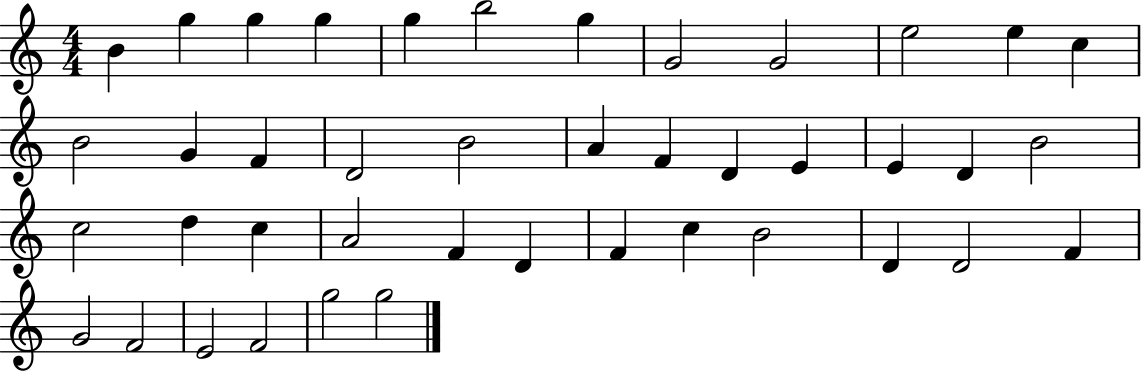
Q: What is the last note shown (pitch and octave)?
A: G5